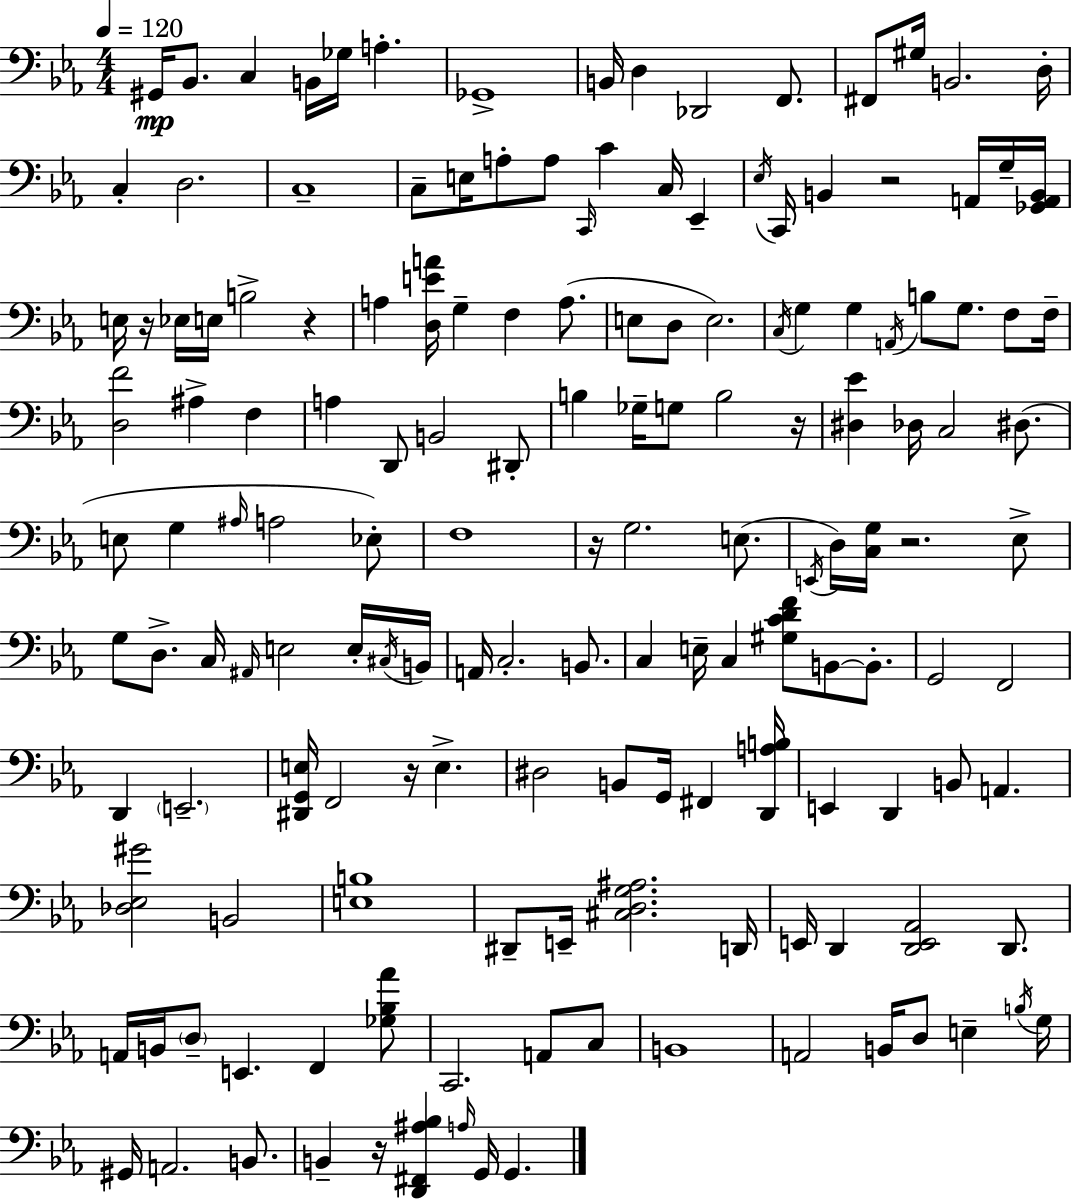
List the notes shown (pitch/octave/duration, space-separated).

G#2/s Bb2/e. C3/q B2/s Gb3/s A3/q. Gb2/w B2/s D3/q Db2/h F2/e. F#2/e G#3/s B2/h. D3/s C3/q D3/h. C3/w C3/e E3/s A3/e A3/e {C2/s} C4/q C3/s Eb2/q {Eb3/s} C2/s B2/q R/h A2/s G3/s [Gb2,A2,B2]/s E3/s R/s Eb3/s E3/s B3/h R/q A3/q [D3,E4,A4]/s G3/q F3/q A3/e. E3/e D3/e E3/h. {C3/s} G3/q G3/q {A2/s} B3/e G3/e. F3/e F3/s [D3,F4]/h A#3/q F3/q A3/q D2/e B2/h D#2/e B3/q Gb3/s G3/e B3/h R/s [D#3,Eb4]/q Db3/s C3/h D#3/e. E3/e G3/q {A#3/s} A3/h Eb3/e F3/w R/s G3/h. E3/e. {E2/s} D3/s [C3,G3]/s R/h. Eb3/e G3/e D3/e. C3/s {A#2/s} E3/h E3/s {C#3/s} B2/s A2/s C3/h. B2/e. C3/q E3/s C3/q [G#3,C4,D4,F4]/e B2/e B2/e. G2/h F2/h D2/q E2/h. [D#2,G2,E3]/s F2/h R/s E3/q. D#3/h B2/e G2/s F#2/q [D2,A3,B3]/s E2/q D2/q B2/e A2/q. [Db3,Eb3,G#4]/h B2/h [E3,B3]/w D#2/e E2/s [C#3,D3,G3,A#3]/h. D2/s E2/s D2/q [D2,E2,Ab2]/h D2/e. A2/s B2/s D3/e E2/q. F2/q [Gb3,Bb3,Ab4]/e C2/h. A2/e C3/e B2/w A2/h B2/s D3/e E3/q {B3/s} G3/s G#2/s A2/h. B2/e. B2/q R/s [D2,F#2,A#3,Bb3]/q {A3/s} G2/s G2/q.